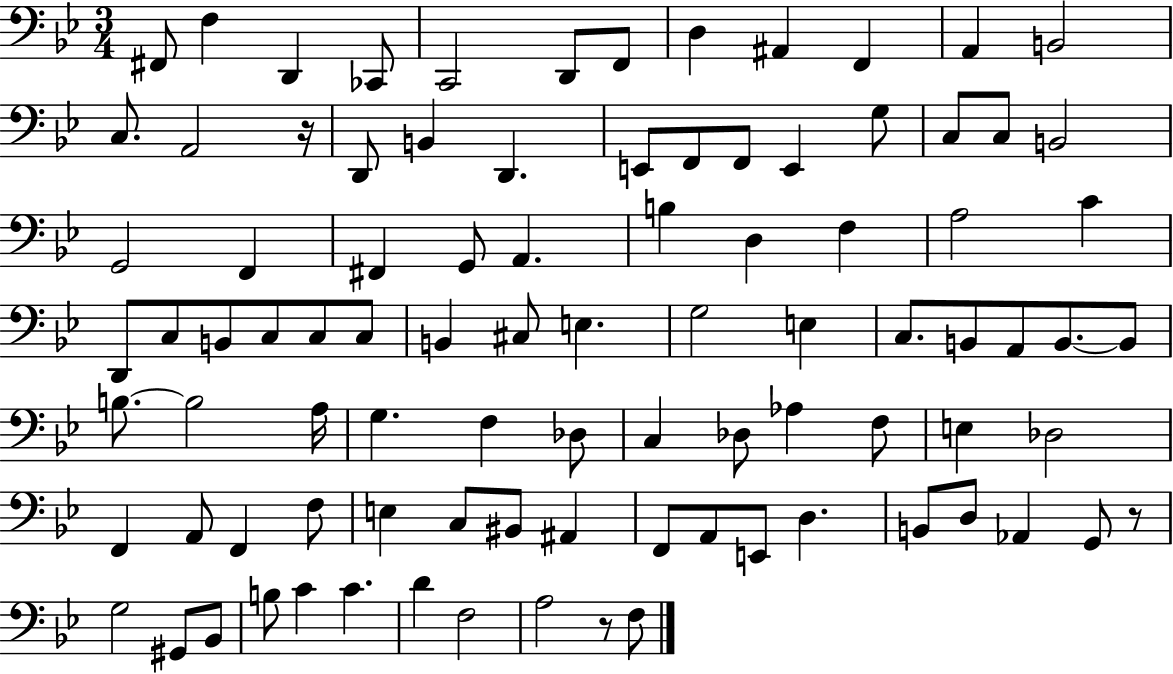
F#2/e F3/q D2/q Cb2/e C2/h D2/e F2/e D3/q A#2/q F2/q A2/q B2/h C3/e. A2/h R/s D2/e B2/q D2/q. E2/e F2/e F2/e E2/q G3/e C3/e C3/e B2/h G2/h F2/q F#2/q G2/e A2/q. B3/q D3/q F3/q A3/h C4/q D2/e C3/e B2/e C3/e C3/e C3/e B2/q C#3/e E3/q. G3/h E3/q C3/e. B2/e A2/e B2/e. B2/e B3/e. B3/h A3/s G3/q. F3/q Db3/e C3/q Db3/e Ab3/q F3/e E3/q Db3/h F2/q A2/e F2/q F3/e E3/q C3/e B#2/e A#2/q F2/e A2/e E2/e D3/q. B2/e D3/e Ab2/q G2/e R/e G3/h G#2/e Bb2/e B3/e C4/q C4/q. D4/q F3/h A3/h R/e F3/e